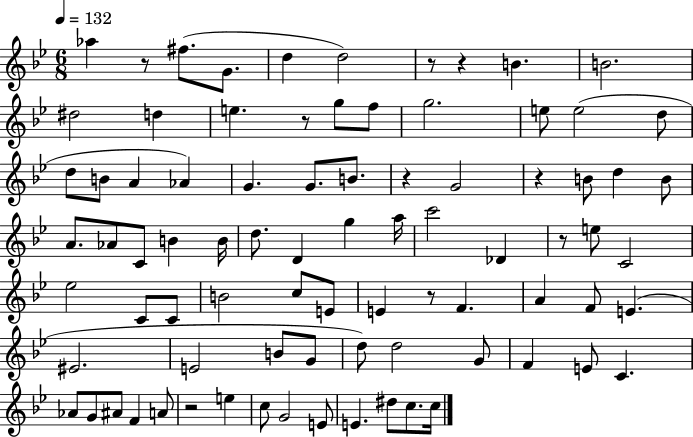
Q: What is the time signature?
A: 6/8